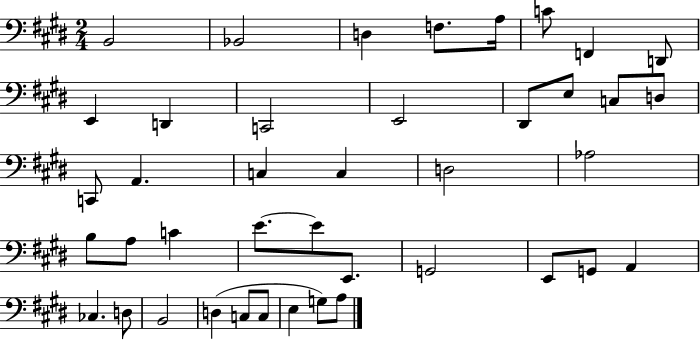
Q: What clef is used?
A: bass